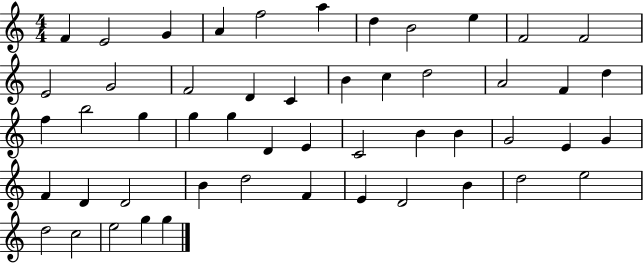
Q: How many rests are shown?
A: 0